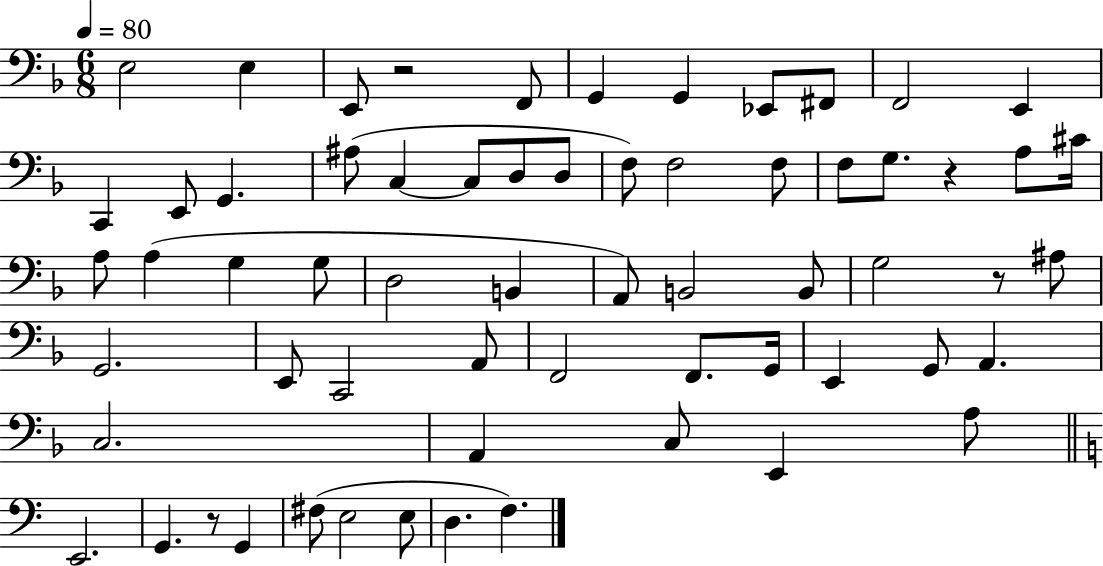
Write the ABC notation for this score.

X:1
T:
M:6/8
L:1/8
Q:1/4=80
K:F clef=bass
E,4 E,2 | E,, z4 F,, | G,,2 G,,2 _E,, ^F,, | F,,4 E,,2 |
C,,2 E,, G,,3 | (^A, C,2- C, D, D, | F,) F,4 F, | F, G,3/2 z2 A, ^C/2 |
A, (A,2 G,2 G, | D,4 =B,,2 | A,,) =B,,4 =B,, | G,4 z ^A, |
G,,6 | E,, C,,4 A,, | F,,4 F,,3/2 G,,/2 | E,,2 G,, A,,3 |
C,6 | A,,2 C, E,,2 A, ||
K:C clef=bass
E,,6 | G,,3 z G,,2 | (^F, E,4 E, | D,3 F,3) |]